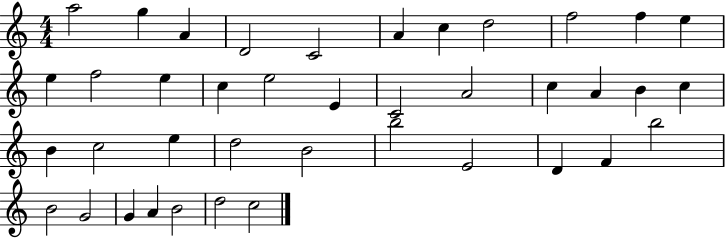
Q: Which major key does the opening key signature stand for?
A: C major